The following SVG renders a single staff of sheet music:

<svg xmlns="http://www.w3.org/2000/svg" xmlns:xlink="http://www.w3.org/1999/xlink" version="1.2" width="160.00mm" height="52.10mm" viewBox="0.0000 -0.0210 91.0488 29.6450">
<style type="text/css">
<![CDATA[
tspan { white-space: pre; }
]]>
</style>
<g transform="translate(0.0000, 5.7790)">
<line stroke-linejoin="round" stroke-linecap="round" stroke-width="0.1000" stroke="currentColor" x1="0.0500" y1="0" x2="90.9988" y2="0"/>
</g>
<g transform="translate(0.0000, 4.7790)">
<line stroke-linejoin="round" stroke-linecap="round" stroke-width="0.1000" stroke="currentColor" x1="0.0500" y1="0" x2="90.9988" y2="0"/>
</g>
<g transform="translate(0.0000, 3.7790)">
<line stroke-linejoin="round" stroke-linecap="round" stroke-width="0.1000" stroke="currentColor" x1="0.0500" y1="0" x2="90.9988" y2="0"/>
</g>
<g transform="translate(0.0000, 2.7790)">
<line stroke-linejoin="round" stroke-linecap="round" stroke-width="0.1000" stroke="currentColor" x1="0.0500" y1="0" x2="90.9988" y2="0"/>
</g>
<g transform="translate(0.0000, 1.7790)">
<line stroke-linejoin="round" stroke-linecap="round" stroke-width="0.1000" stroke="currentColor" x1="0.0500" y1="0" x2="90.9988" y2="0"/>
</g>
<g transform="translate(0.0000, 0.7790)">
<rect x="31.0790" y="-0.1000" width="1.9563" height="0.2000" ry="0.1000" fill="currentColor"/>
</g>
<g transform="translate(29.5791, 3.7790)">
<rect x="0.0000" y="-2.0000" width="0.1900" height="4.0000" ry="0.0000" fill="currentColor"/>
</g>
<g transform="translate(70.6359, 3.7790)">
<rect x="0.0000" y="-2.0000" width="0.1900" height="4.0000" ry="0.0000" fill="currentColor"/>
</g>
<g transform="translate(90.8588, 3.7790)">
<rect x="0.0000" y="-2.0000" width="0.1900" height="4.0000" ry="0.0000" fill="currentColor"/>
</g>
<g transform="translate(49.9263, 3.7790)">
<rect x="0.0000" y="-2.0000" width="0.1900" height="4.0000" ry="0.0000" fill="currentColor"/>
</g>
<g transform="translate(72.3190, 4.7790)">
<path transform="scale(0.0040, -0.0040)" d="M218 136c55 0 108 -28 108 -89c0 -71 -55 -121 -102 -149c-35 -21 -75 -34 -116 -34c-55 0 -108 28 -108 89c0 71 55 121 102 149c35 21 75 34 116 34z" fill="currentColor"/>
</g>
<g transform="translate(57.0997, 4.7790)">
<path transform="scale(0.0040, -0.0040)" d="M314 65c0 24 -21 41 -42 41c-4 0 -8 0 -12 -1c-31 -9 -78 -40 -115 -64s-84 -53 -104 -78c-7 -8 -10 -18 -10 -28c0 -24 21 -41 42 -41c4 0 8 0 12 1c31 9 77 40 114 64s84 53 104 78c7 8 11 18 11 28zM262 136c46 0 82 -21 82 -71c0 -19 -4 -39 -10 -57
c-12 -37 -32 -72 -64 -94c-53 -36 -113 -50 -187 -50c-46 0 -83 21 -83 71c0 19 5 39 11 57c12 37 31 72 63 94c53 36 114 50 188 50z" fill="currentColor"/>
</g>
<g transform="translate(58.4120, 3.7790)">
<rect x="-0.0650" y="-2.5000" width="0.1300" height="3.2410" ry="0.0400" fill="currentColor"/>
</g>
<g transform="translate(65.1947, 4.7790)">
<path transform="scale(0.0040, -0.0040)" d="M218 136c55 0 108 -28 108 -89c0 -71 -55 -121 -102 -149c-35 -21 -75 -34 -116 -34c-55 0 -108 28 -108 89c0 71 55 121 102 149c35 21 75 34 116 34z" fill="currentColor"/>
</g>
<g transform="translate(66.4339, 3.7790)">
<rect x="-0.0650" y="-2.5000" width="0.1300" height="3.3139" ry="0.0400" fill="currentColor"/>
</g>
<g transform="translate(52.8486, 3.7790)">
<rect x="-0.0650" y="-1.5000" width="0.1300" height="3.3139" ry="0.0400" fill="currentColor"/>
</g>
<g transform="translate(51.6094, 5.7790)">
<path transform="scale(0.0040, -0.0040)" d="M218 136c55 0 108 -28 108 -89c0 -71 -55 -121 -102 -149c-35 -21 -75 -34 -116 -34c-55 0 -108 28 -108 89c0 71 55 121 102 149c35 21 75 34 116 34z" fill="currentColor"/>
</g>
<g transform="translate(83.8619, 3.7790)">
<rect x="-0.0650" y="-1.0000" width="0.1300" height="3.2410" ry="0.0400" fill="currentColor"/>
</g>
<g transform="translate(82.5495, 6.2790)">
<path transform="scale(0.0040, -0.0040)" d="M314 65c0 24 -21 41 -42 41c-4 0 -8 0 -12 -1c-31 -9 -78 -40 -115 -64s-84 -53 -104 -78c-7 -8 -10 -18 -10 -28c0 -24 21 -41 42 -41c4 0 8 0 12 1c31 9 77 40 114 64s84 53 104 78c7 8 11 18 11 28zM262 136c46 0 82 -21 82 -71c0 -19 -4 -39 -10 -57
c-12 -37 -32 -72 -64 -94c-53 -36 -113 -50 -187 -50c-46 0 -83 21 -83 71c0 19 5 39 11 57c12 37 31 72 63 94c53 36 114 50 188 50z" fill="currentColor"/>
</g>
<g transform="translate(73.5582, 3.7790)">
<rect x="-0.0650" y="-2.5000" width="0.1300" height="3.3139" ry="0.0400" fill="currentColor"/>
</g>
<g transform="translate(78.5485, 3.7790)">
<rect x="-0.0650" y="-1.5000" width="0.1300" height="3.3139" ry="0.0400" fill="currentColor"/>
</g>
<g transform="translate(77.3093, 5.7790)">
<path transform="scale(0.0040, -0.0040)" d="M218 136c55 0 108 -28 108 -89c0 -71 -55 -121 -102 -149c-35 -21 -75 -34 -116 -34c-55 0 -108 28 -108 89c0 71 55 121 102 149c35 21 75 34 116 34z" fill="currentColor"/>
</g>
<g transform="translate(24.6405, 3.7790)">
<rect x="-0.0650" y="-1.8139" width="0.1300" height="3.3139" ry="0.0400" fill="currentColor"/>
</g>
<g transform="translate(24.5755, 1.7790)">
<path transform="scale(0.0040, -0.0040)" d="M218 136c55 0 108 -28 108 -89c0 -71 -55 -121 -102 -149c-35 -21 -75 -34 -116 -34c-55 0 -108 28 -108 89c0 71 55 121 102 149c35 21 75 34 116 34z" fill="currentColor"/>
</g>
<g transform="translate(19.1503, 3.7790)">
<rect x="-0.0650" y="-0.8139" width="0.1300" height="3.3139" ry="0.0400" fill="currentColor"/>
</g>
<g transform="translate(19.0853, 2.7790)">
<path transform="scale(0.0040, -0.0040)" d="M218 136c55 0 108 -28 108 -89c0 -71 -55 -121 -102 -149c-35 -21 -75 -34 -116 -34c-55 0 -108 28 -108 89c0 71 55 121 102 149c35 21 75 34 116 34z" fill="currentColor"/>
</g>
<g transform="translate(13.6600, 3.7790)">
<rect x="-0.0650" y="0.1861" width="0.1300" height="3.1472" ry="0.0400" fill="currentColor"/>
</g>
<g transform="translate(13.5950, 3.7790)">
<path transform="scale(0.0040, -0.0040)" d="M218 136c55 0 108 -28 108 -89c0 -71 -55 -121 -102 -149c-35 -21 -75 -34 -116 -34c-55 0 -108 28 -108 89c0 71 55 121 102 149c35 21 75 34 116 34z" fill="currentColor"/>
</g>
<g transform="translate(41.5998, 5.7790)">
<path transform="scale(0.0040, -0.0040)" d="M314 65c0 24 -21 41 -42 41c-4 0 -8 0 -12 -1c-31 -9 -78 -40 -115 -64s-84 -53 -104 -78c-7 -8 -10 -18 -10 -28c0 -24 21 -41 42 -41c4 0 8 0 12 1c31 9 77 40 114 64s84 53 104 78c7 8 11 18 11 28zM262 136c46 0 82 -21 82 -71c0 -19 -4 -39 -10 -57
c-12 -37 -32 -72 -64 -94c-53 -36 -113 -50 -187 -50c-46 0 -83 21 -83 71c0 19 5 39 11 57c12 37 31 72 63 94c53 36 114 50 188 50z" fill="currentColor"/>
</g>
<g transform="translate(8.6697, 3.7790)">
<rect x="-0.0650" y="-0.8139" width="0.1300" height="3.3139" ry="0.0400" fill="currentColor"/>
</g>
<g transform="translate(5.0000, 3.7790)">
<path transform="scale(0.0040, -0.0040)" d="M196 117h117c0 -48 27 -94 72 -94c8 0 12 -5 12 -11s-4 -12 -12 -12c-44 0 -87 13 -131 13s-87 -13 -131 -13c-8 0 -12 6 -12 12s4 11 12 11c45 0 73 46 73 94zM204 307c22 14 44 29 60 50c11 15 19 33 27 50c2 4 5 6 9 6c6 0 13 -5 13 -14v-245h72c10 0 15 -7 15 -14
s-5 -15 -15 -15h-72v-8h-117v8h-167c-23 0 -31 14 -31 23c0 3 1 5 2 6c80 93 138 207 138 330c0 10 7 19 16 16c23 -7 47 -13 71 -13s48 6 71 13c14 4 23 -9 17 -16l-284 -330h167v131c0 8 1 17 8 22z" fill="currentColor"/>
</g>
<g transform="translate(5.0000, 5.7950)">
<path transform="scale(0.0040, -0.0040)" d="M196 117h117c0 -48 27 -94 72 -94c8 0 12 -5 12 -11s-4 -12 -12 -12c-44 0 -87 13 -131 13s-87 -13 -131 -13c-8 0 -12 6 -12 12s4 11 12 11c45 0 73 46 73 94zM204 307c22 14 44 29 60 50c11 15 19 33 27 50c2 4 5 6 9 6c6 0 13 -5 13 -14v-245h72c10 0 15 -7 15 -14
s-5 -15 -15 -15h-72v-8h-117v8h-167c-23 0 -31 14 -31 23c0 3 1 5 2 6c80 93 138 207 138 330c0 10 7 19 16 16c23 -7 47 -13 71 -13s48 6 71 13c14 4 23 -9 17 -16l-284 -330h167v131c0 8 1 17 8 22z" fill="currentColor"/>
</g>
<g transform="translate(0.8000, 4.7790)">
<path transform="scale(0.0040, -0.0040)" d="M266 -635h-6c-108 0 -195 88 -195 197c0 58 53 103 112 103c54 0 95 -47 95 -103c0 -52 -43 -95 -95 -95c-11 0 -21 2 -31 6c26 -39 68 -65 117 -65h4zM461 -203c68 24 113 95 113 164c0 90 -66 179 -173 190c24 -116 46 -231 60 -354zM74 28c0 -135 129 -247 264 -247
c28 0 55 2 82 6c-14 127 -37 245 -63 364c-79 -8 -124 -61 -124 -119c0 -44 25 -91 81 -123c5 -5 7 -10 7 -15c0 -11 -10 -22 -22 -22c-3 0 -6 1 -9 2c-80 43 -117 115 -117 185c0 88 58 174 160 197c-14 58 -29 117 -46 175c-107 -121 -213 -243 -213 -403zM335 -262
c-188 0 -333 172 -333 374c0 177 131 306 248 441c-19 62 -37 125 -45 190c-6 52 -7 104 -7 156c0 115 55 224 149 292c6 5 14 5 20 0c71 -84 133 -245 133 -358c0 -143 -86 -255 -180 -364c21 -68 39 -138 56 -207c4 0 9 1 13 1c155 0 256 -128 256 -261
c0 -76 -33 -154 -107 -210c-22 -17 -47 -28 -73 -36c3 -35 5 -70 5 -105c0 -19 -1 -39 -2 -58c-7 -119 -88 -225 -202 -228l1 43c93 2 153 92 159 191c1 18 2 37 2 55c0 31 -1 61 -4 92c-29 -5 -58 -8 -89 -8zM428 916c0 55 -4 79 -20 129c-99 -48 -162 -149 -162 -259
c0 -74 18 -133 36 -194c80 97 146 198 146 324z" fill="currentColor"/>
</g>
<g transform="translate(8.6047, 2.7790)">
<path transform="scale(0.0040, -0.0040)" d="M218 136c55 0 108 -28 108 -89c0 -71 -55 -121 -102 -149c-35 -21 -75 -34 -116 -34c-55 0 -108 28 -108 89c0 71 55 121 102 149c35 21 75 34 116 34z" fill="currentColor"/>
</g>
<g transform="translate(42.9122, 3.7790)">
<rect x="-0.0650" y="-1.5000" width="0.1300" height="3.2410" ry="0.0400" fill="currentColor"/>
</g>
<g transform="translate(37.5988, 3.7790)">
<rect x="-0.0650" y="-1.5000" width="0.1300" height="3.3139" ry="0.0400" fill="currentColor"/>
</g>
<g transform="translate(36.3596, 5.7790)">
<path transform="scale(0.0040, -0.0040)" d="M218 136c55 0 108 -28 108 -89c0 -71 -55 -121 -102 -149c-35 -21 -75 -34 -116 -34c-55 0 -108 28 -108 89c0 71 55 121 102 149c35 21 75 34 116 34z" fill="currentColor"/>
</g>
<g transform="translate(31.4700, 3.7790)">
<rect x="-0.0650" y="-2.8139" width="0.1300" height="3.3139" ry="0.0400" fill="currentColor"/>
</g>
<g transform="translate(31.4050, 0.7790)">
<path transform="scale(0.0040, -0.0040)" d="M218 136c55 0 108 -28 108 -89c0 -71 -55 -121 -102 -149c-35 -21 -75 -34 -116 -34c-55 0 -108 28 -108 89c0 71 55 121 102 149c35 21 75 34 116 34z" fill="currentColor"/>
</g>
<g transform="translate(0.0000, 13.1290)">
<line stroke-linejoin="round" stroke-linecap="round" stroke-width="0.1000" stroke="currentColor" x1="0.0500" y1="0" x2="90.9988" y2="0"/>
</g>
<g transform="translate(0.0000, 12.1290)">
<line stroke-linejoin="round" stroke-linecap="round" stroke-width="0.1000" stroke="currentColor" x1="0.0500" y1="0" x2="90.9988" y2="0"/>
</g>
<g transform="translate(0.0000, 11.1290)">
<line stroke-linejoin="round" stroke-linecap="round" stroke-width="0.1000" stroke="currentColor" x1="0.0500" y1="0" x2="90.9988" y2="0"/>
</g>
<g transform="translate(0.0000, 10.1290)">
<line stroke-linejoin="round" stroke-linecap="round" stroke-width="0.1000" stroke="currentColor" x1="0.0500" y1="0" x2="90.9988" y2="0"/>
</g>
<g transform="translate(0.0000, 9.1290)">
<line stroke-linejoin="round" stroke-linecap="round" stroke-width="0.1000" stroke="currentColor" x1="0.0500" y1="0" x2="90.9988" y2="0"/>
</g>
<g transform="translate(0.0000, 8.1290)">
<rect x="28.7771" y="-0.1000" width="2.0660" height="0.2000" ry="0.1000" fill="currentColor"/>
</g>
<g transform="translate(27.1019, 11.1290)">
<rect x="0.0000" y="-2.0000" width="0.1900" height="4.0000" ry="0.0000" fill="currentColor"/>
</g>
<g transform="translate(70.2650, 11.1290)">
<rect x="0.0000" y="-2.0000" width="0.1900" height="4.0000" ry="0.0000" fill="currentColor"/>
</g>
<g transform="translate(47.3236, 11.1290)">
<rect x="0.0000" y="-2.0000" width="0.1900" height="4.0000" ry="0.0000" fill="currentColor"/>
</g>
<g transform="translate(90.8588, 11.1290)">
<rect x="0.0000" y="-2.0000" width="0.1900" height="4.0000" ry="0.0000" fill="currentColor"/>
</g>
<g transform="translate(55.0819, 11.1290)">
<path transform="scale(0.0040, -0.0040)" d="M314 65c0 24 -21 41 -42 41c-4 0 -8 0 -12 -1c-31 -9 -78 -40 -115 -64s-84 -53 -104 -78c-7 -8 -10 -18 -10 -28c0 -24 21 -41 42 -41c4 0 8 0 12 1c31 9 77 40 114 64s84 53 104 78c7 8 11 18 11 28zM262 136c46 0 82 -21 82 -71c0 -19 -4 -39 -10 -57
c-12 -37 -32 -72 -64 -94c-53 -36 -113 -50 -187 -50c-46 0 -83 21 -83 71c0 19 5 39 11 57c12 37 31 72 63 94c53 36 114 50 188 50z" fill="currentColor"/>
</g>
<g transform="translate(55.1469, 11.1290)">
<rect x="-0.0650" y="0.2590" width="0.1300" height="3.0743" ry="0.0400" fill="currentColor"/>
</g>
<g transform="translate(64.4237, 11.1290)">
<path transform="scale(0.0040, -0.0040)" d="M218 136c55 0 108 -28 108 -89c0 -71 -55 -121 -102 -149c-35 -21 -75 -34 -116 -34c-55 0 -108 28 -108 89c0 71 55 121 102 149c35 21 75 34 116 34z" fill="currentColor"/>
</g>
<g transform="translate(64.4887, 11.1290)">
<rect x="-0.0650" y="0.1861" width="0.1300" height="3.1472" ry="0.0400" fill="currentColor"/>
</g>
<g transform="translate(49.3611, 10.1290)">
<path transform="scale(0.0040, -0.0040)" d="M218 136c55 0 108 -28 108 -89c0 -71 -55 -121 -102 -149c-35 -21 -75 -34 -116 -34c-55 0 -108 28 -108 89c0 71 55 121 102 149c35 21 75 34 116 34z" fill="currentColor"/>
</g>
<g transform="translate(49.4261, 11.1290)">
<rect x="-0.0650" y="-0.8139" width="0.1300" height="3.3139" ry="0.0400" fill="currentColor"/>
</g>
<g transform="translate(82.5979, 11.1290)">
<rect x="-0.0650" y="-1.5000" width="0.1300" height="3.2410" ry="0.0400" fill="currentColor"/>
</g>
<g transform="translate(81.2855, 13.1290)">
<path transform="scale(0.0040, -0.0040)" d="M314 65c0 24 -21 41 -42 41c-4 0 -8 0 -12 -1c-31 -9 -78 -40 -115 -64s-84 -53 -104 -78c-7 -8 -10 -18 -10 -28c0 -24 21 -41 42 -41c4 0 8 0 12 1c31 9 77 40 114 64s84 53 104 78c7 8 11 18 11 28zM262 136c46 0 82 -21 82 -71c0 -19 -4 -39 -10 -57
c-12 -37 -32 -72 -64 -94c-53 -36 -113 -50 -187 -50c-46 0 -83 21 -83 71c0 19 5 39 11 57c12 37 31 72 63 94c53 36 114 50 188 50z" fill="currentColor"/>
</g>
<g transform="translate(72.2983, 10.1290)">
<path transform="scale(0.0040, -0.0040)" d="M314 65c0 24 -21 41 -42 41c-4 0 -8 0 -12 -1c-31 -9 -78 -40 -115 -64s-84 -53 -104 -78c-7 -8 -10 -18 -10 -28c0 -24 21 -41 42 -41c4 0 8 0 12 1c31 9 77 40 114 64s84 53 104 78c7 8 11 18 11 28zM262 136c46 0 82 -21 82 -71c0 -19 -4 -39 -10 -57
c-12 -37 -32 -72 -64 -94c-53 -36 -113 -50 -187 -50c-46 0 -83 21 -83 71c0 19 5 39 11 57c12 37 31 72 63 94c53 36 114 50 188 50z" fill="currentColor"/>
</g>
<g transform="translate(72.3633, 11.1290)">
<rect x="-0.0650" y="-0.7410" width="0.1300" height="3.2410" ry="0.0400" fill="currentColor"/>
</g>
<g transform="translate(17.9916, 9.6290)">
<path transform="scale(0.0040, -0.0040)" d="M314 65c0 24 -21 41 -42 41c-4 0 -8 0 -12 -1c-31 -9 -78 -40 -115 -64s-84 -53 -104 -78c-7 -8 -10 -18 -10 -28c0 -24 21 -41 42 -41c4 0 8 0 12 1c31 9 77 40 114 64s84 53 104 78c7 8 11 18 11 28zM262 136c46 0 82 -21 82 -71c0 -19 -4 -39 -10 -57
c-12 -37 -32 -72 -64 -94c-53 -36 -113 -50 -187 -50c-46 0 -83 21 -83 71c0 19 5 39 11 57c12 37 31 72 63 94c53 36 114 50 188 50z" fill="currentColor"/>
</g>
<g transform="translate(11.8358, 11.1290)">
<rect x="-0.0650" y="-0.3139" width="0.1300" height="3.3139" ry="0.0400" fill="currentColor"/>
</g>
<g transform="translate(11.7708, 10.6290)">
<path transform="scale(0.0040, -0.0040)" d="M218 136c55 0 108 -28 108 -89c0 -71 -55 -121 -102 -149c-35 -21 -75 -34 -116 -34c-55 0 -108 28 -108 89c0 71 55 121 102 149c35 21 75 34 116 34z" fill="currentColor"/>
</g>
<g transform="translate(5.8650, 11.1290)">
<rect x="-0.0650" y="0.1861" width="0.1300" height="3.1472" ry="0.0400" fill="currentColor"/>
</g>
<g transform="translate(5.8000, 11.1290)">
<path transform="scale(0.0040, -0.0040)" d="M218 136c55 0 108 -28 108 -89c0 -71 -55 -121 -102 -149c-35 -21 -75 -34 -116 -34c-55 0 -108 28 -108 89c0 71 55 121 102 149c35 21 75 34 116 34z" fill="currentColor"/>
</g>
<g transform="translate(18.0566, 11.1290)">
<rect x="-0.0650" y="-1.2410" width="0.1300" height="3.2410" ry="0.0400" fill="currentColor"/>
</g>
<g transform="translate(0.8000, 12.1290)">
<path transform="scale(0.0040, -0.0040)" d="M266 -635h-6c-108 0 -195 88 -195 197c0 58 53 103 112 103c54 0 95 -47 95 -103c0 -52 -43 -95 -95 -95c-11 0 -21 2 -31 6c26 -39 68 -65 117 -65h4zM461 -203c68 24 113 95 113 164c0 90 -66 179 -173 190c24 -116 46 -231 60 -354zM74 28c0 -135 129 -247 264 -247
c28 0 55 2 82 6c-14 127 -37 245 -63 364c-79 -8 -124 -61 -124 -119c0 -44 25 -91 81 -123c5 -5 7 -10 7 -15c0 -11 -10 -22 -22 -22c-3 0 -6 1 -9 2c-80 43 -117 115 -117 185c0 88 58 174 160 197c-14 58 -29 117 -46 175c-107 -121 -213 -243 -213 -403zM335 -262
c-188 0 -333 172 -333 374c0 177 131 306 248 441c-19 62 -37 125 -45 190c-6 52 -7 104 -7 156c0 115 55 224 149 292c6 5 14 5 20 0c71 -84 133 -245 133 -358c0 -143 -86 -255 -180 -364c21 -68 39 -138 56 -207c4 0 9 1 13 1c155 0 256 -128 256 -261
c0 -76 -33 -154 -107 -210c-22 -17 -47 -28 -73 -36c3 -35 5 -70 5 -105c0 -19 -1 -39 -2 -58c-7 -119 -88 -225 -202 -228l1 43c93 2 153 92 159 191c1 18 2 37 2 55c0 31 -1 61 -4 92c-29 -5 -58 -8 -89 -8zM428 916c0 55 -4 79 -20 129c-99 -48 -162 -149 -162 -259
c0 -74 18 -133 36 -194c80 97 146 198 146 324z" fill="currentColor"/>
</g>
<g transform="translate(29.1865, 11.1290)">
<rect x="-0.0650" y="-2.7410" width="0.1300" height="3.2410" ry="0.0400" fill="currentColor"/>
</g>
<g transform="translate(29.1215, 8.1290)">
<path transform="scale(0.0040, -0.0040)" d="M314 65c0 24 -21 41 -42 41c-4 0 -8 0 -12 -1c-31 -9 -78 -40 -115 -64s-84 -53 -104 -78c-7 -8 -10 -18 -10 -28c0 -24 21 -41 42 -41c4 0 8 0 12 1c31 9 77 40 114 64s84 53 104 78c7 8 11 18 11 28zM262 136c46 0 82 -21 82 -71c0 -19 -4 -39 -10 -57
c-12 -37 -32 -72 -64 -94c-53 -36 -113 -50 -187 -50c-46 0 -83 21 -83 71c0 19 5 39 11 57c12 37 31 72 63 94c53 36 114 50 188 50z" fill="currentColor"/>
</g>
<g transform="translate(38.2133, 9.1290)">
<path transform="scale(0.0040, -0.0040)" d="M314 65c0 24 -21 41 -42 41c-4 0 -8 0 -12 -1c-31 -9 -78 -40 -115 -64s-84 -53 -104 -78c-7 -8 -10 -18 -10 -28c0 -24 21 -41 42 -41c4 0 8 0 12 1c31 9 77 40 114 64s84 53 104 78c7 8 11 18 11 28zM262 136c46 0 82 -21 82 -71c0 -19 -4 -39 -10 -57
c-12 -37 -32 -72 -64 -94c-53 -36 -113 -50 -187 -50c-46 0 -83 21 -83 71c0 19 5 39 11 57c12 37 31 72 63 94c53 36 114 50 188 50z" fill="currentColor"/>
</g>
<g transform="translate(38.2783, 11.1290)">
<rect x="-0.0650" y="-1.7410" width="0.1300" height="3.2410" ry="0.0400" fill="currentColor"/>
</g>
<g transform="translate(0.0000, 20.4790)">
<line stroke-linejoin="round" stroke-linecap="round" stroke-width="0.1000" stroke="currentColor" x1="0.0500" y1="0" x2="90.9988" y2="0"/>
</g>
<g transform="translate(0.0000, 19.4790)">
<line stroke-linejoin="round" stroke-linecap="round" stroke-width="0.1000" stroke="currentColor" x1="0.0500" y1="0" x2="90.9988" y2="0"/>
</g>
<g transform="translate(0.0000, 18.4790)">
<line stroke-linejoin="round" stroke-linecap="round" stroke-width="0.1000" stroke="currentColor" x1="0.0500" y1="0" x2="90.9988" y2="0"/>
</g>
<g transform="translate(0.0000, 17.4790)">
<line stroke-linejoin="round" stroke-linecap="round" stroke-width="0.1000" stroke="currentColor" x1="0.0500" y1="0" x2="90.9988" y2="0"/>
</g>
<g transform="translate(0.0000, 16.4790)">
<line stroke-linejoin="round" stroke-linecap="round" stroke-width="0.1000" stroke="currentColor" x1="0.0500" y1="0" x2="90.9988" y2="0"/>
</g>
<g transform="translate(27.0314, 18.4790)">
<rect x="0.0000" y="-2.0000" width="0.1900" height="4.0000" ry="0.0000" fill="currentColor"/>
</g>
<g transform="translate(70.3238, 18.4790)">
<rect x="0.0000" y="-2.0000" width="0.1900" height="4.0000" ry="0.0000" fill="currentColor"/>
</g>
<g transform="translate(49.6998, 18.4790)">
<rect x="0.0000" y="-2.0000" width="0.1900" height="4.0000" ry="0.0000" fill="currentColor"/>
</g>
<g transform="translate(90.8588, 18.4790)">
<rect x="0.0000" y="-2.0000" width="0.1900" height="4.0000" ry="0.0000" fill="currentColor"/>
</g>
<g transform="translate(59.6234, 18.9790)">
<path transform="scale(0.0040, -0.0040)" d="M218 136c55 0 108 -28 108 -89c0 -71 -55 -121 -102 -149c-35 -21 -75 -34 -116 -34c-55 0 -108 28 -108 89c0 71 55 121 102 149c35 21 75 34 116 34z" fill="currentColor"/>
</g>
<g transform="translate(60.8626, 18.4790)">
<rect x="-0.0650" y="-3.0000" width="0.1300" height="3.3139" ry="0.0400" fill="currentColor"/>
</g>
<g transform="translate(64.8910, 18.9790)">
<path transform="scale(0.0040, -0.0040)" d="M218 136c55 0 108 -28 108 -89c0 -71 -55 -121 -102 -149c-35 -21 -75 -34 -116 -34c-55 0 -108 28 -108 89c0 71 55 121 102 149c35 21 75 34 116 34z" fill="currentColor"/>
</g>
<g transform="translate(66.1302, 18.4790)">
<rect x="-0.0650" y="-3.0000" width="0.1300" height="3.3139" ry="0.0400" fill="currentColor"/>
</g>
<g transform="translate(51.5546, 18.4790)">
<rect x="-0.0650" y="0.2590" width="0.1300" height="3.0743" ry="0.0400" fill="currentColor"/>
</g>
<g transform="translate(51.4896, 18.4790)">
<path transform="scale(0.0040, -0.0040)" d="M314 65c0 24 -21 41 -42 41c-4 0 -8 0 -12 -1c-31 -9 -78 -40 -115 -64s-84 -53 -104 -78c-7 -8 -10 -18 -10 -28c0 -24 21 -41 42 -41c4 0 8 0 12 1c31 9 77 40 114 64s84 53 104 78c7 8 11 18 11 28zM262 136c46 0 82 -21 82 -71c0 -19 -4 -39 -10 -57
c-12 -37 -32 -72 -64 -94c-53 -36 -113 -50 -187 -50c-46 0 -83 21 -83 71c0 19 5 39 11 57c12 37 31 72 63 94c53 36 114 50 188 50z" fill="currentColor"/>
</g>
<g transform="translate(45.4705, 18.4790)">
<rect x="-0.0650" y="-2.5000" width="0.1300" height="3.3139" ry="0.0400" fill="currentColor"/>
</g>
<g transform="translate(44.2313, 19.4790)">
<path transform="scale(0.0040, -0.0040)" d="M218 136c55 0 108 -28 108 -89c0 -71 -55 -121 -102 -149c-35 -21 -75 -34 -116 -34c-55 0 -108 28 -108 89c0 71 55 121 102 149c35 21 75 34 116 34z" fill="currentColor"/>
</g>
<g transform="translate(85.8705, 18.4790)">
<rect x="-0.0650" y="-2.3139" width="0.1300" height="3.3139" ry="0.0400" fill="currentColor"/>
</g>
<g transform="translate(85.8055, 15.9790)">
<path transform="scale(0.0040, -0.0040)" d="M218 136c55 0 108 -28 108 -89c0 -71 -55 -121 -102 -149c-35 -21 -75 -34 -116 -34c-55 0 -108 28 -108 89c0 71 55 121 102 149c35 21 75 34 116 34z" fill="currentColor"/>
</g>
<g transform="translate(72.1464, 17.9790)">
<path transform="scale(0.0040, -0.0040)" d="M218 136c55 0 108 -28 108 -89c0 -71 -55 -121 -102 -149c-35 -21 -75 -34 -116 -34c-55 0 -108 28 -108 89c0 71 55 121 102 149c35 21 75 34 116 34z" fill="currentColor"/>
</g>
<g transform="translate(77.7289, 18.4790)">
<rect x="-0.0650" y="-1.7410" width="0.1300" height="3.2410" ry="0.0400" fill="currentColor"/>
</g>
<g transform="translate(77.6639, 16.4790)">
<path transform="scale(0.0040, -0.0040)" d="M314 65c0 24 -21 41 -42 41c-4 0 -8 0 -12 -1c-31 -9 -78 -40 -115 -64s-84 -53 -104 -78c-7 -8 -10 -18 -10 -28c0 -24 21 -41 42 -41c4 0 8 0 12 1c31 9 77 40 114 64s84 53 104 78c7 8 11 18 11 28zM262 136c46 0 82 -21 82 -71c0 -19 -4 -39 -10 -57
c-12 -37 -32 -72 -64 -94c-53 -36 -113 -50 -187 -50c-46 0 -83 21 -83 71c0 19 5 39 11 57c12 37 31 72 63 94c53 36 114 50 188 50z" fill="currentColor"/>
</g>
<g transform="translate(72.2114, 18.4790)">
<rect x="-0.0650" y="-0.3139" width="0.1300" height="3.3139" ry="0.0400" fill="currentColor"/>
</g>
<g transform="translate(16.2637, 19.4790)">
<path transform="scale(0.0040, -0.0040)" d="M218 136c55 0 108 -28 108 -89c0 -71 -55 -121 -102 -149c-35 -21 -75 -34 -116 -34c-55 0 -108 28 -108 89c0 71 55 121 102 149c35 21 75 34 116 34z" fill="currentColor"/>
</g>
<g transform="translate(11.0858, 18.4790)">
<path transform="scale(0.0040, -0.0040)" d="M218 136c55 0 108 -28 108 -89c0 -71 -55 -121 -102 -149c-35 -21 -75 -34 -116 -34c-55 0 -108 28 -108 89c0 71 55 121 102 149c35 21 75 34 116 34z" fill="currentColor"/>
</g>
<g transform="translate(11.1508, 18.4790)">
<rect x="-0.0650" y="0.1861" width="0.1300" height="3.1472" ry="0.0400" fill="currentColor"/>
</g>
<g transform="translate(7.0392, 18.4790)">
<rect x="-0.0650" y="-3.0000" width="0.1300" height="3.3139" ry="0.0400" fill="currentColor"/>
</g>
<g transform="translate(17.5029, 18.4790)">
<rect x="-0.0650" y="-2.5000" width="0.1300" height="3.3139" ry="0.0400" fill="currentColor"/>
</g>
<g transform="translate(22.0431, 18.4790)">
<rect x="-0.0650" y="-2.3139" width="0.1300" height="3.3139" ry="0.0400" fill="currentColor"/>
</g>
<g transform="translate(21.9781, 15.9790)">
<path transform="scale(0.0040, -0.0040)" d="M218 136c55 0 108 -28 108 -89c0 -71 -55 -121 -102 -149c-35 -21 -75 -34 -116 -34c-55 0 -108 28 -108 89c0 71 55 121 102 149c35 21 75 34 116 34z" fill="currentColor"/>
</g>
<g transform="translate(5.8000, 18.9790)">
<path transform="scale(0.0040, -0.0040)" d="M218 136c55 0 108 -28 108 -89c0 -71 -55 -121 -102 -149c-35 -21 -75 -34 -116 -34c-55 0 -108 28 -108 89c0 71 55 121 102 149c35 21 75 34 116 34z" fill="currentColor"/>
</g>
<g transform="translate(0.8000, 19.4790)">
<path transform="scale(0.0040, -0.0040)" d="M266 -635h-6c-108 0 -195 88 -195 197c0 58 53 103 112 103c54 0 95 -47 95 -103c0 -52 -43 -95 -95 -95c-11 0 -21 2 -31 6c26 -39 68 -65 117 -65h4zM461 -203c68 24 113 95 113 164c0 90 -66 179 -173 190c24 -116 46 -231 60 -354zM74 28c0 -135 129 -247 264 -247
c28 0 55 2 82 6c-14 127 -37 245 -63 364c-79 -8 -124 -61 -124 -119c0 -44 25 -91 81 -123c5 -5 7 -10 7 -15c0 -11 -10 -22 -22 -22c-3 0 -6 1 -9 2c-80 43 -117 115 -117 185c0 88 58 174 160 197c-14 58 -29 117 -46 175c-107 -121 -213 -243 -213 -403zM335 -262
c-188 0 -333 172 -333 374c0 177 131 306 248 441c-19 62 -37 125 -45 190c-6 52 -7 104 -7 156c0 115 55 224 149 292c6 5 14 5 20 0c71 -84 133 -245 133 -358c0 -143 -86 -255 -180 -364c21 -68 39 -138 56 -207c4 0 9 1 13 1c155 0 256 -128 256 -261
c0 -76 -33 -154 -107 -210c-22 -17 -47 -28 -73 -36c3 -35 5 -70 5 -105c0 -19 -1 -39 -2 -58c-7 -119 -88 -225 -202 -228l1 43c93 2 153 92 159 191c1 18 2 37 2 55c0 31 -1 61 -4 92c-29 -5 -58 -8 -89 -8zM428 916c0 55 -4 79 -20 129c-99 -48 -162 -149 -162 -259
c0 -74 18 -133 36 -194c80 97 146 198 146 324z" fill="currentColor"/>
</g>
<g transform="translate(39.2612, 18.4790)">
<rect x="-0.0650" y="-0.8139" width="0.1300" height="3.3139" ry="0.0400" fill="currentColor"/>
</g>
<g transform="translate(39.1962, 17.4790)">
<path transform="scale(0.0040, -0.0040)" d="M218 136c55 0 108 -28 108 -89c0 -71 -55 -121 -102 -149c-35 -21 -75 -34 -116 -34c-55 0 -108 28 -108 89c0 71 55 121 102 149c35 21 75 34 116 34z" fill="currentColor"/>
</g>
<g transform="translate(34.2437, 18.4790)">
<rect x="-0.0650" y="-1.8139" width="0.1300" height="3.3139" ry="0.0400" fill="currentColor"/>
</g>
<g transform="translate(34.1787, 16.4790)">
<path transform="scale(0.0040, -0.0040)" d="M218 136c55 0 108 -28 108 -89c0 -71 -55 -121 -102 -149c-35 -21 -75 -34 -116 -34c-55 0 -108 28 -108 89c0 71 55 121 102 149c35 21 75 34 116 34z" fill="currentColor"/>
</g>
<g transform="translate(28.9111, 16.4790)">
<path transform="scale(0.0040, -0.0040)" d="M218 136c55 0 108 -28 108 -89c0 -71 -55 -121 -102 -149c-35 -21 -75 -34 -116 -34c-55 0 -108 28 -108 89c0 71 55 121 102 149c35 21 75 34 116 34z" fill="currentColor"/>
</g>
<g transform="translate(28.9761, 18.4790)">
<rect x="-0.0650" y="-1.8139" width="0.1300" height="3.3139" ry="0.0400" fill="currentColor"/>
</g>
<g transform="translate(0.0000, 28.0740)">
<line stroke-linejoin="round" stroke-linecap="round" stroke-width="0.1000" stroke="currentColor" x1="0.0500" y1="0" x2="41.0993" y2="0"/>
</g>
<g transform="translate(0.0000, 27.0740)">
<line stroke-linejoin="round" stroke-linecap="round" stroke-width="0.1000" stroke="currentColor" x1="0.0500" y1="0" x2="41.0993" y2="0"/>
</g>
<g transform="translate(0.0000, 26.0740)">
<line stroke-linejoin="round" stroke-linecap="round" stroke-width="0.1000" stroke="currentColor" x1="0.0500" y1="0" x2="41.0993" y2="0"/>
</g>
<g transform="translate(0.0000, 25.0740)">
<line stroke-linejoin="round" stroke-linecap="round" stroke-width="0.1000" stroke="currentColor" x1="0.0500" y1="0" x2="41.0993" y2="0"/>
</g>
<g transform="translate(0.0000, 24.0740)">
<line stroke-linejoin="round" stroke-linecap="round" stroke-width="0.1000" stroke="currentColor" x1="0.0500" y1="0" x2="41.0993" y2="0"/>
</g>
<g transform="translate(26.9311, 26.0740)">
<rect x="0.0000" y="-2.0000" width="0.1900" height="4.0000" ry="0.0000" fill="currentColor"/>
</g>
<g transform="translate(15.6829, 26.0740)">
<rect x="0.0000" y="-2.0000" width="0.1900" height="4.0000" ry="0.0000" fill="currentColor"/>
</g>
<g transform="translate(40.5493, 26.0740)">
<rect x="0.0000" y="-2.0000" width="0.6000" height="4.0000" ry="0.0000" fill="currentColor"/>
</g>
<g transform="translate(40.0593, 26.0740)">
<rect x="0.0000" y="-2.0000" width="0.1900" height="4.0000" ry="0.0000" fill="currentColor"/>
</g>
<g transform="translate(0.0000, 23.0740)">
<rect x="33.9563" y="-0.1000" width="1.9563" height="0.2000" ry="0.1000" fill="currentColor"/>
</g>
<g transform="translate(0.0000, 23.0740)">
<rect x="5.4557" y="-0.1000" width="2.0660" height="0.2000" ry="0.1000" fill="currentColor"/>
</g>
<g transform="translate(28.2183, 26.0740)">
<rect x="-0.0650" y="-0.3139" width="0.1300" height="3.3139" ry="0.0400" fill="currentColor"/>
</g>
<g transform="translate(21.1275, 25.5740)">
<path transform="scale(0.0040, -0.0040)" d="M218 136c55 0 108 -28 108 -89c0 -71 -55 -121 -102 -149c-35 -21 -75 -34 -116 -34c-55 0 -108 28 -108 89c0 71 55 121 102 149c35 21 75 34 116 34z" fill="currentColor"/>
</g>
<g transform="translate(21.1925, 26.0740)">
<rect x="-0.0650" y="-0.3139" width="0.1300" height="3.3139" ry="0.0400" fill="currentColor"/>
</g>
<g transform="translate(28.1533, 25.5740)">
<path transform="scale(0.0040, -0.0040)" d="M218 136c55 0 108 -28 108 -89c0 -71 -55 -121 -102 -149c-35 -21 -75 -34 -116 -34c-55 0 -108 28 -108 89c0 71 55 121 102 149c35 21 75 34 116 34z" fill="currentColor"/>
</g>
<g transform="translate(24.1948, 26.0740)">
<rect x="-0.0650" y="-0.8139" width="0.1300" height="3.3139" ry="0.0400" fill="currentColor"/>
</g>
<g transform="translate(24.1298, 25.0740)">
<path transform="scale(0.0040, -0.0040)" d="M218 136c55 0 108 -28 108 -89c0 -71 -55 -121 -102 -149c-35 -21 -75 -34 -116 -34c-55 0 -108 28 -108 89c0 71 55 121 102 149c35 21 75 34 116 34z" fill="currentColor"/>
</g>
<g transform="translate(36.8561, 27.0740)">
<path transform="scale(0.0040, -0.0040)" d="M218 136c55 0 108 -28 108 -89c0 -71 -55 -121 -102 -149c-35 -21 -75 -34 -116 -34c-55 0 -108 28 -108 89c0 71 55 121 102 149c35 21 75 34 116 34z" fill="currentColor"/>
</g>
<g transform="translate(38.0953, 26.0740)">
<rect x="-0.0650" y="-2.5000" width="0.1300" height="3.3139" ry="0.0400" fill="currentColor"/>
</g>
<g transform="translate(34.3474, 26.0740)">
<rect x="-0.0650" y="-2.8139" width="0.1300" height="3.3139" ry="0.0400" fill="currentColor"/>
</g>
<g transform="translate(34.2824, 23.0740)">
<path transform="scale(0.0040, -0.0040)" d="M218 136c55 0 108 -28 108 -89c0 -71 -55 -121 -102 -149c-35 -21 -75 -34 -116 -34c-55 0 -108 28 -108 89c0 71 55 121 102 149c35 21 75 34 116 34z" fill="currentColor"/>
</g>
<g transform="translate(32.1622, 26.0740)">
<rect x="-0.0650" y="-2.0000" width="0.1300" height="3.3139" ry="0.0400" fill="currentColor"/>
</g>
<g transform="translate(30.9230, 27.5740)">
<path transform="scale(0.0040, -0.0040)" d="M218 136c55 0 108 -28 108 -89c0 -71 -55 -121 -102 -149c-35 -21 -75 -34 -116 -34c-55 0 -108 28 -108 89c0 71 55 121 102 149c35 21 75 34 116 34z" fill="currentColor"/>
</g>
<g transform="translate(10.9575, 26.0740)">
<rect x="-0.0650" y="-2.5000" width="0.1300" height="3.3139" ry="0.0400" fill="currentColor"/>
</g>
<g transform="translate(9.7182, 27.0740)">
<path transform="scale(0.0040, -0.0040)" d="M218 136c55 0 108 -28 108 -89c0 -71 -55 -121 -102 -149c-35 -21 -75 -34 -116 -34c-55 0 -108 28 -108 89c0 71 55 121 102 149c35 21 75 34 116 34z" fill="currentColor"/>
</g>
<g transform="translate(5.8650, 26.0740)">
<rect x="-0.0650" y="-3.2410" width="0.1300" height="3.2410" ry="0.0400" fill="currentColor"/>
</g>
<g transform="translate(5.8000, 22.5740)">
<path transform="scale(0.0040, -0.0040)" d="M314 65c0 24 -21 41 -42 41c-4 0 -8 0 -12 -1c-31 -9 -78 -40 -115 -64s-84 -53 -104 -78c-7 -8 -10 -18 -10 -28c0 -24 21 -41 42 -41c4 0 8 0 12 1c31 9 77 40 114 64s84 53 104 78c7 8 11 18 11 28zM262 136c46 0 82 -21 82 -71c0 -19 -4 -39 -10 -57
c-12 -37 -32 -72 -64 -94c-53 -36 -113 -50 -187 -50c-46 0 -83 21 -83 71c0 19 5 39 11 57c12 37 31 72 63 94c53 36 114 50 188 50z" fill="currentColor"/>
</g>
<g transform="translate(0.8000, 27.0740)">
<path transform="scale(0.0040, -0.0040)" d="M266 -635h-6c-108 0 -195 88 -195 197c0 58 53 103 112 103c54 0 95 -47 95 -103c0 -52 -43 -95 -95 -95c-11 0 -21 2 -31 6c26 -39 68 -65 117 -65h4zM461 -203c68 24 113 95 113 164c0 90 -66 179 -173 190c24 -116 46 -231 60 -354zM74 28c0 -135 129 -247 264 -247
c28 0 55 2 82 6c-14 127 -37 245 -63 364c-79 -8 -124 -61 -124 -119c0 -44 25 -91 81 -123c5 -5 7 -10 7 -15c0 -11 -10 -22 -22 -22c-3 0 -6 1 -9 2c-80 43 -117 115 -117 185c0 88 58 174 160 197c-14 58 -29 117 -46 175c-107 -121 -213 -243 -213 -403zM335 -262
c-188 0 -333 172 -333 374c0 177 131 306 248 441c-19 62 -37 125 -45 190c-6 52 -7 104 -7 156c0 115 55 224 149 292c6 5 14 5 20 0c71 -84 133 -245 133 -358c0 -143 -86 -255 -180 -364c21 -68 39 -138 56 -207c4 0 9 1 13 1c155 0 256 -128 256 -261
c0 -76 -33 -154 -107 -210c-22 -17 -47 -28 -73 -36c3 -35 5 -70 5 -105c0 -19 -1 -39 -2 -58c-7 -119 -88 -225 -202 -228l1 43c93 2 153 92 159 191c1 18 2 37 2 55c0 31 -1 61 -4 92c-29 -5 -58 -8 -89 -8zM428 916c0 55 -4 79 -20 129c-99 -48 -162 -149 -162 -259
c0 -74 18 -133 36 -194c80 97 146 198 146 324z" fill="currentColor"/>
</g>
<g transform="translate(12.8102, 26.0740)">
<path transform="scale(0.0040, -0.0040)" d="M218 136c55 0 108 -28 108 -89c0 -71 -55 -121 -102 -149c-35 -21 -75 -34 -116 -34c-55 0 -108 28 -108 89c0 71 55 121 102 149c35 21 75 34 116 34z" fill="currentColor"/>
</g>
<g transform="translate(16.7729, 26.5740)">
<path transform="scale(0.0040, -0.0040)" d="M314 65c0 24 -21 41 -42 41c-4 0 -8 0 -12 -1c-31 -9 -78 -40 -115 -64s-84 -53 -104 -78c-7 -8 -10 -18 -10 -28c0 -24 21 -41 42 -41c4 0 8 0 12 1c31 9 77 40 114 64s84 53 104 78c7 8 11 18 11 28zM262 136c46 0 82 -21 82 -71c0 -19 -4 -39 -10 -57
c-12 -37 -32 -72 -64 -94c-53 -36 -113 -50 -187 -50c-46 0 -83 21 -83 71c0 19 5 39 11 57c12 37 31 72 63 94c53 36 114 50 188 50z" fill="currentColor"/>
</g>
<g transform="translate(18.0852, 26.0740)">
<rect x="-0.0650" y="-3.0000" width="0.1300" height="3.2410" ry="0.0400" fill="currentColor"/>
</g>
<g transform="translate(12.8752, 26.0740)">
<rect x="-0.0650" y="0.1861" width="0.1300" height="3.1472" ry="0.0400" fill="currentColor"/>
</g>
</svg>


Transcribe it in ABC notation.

X:1
T:
M:4/4
L:1/8
K:C
d2 B2 d2 f2 | a2 E2 E4 | E2 G4 G2 | G2 E2 D4 |
B2 c2 e4 | a4 f4 | d2 B4 B2 | d4 E4 |
A2 B2 G2 g2 | f2 f2 d2 G2 | B4 A2 A2 | c2 f4 g2 |
b4 G2 B2 | A4 c2 d2 | c2 F2 a2 G2 |]